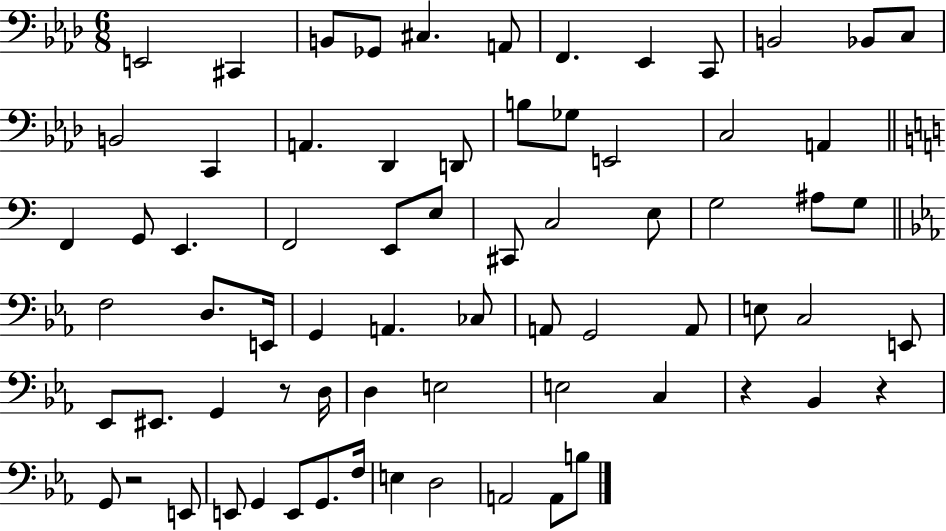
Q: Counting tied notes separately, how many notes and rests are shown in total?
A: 71